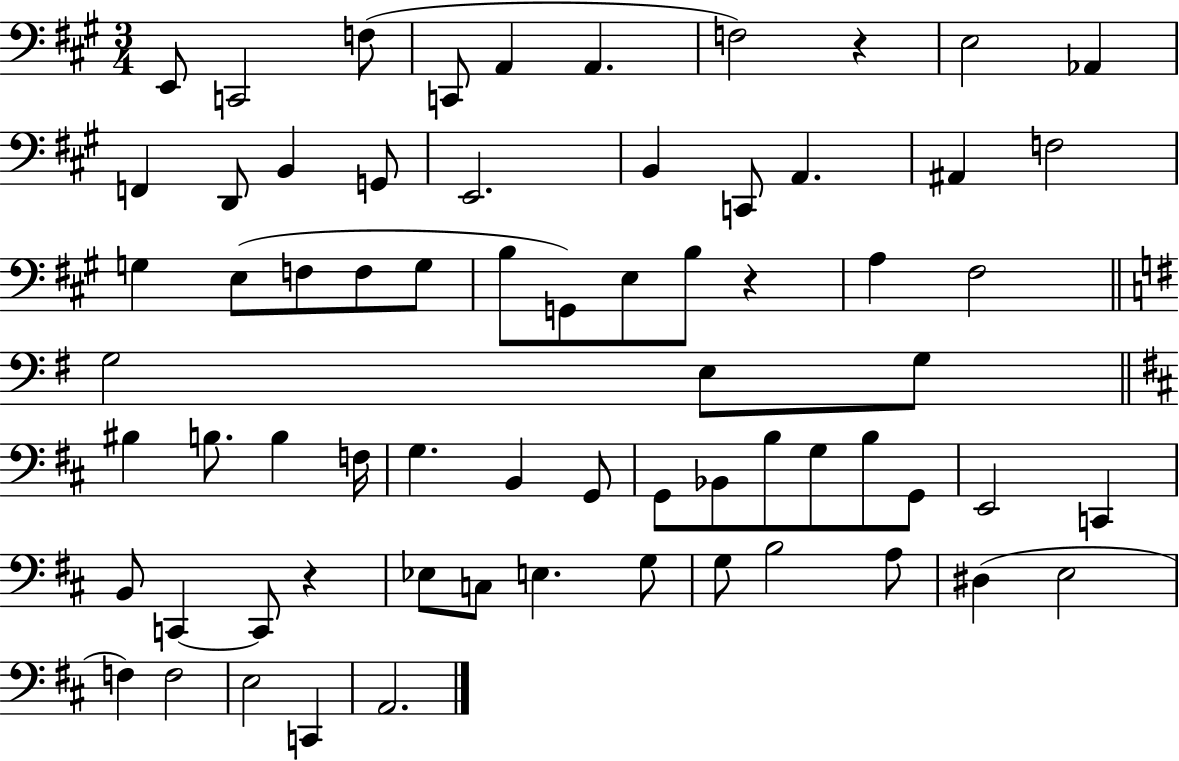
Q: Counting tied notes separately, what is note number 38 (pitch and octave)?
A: G3